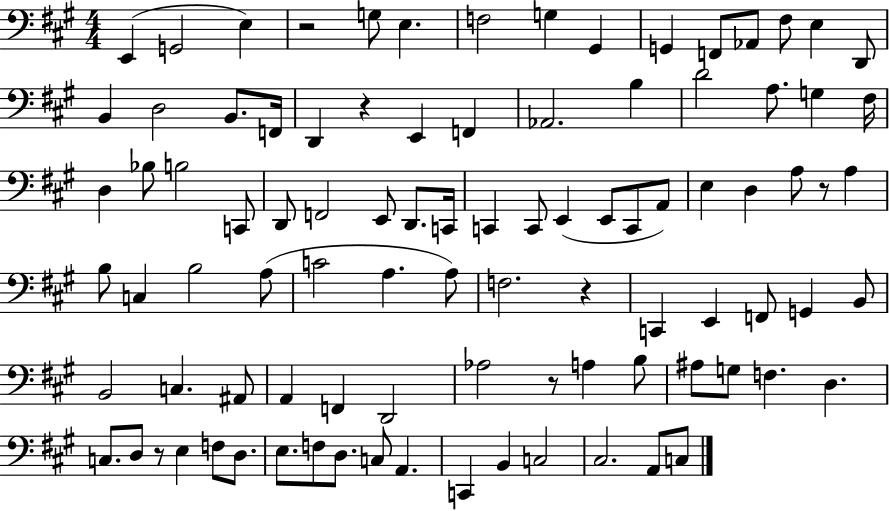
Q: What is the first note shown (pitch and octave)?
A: E2